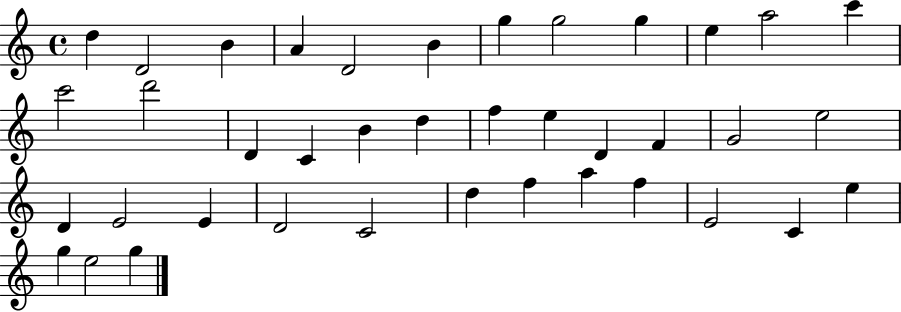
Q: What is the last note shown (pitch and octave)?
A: G5